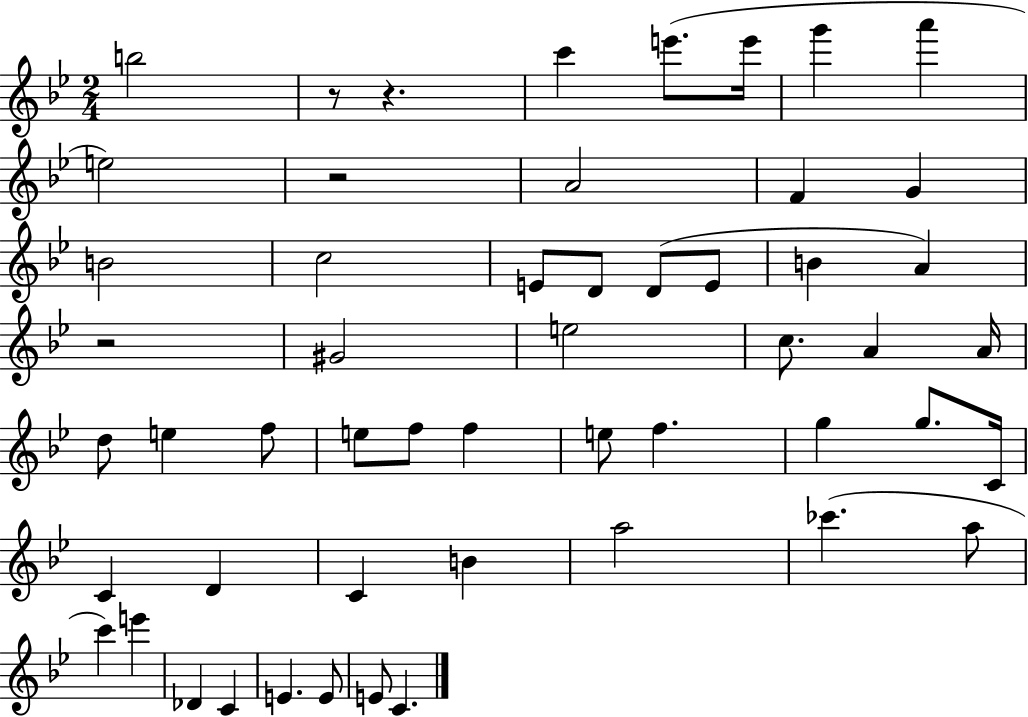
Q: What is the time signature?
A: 2/4